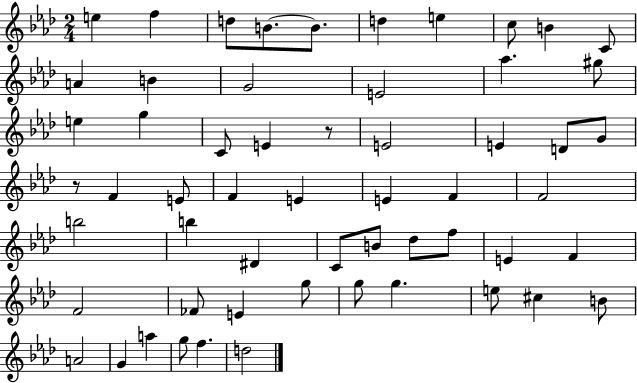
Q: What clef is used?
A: treble